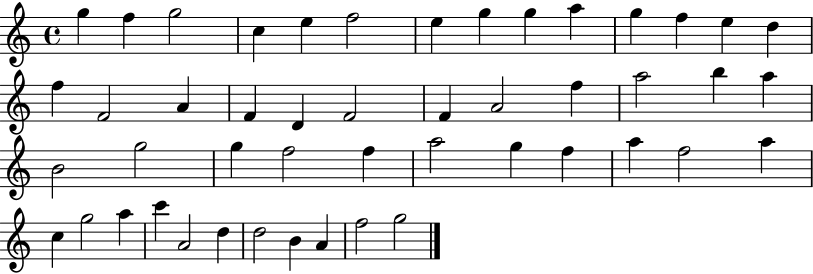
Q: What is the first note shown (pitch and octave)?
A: G5